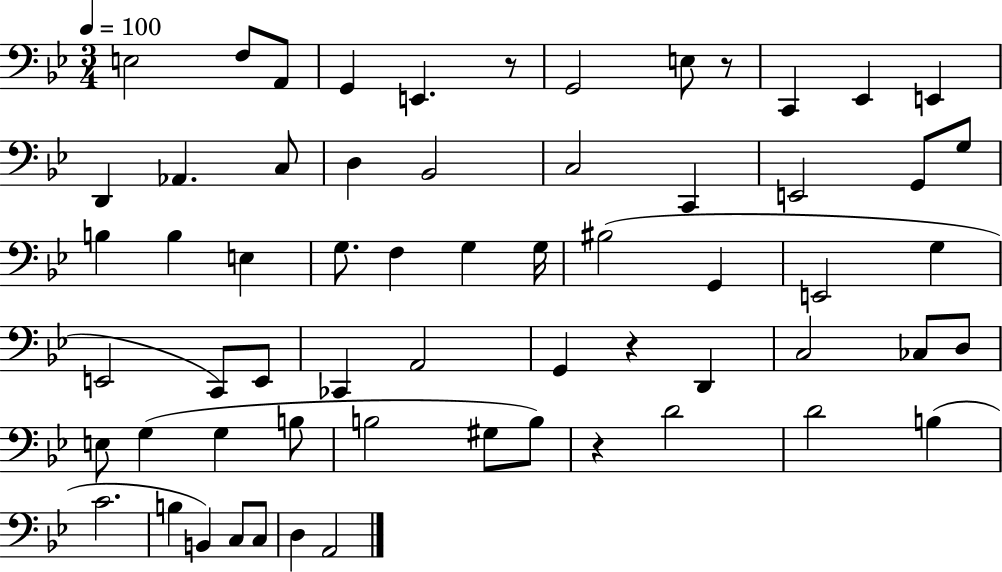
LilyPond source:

{
  \clef bass
  \numericTimeSignature
  \time 3/4
  \key bes \major
  \tempo 4 = 100
  e2 f8 a,8 | g,4 e,4. r8 | g,2 e8 r8 | c,4 ees,4 e,4 | \break d,4 aes,4. c8 | d4 bes,2 | c2 c,4 | e,2 g,8 g8 | \break b4 b4 e4 | g8. f4 g4 g16 | bis2( g,4 | e,2 g4 | \break e,2 c,8) e,8 | ces,4 a,2 | g,4 r4 d,4 | c2 ces8 d8 | \break e8 g4( g4 b8 | b2 gis8 b8) | r4 d'2 | d'2 b4( | \break c'2. | b4 b,4) c8 c8 | d4 a,2 | \bar "|."
}